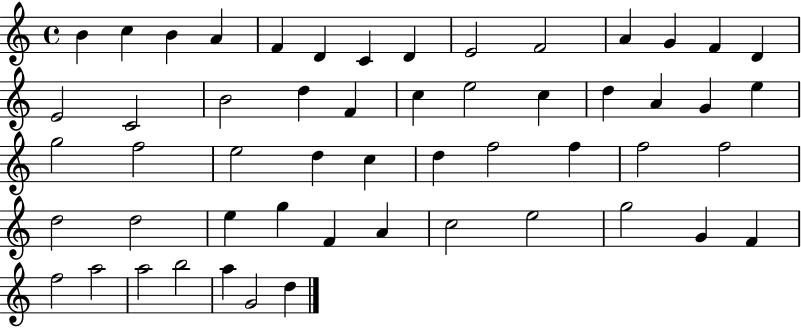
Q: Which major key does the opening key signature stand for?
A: C major